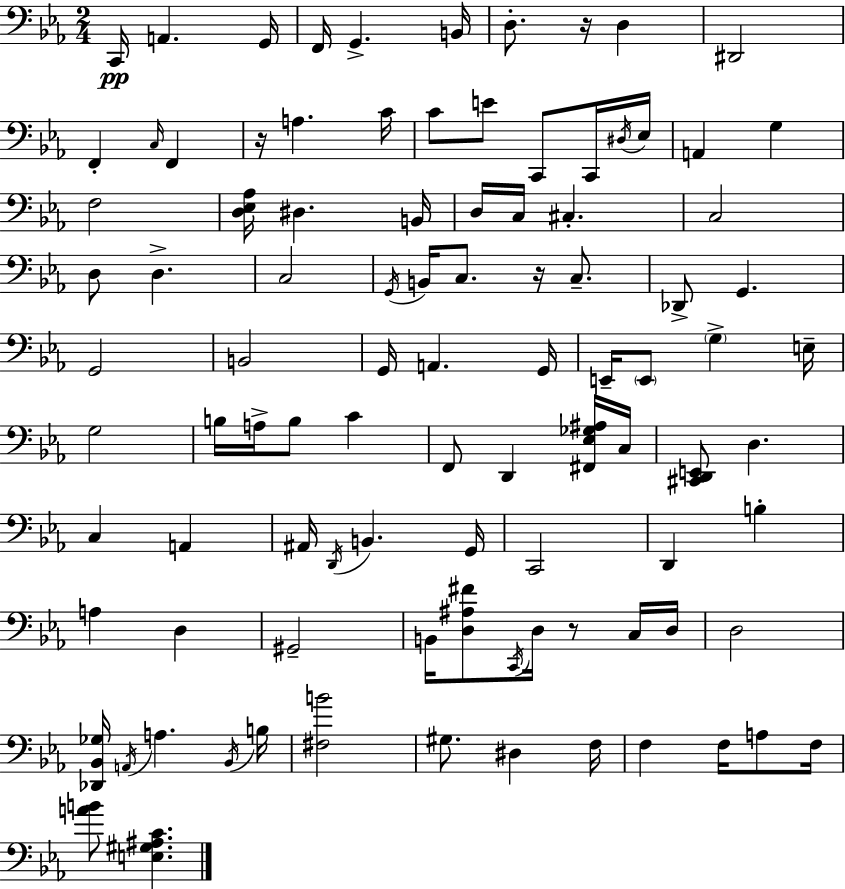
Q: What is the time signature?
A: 2/4